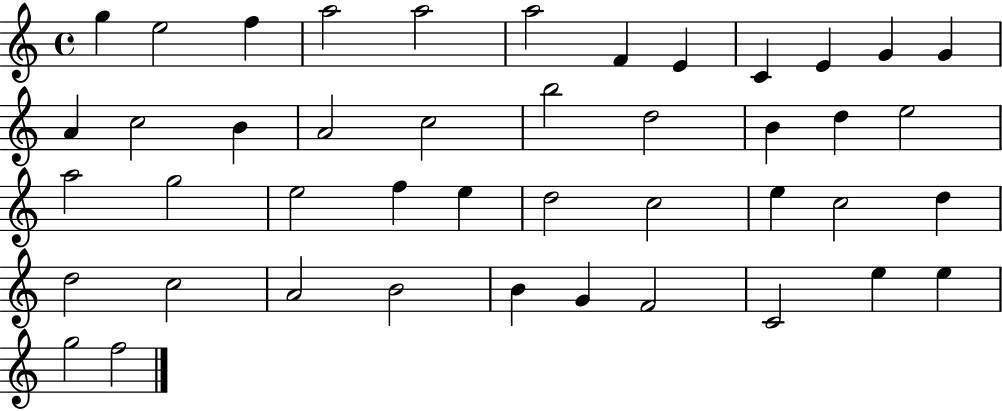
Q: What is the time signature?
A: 4/4